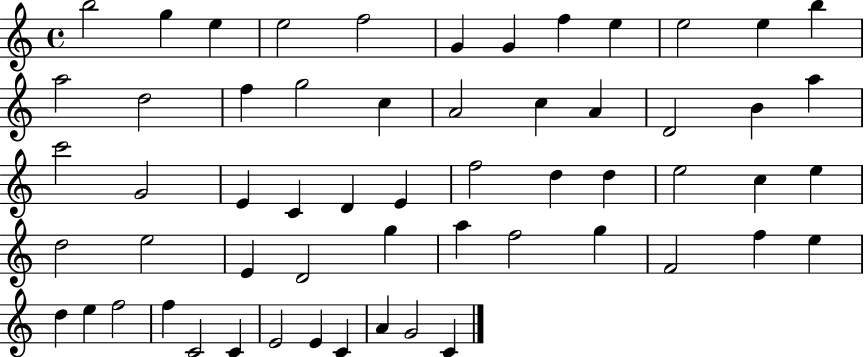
B5/h G5/q E5/q E5/h F5/h G4/q G4/q F5/q E5/q E5/h E5/q B5/q A5/h D5/h F5/q G5/h C5/q A4/h C5/q A4/q D4/h B4/q A5/q C6/h G4/h E4/q C4/q D4/q E4/q F5/h D5/q D5/q E5/h C5/q E5/q D5/h E5/h E4/q D4/h G5/q A5/q F5/h G5/q F4/h F5/q E5/q D5/q E5/q F5/h F5/q C4/h C4/q E4/h E4/q C4/q A4/q G4/h C4/q